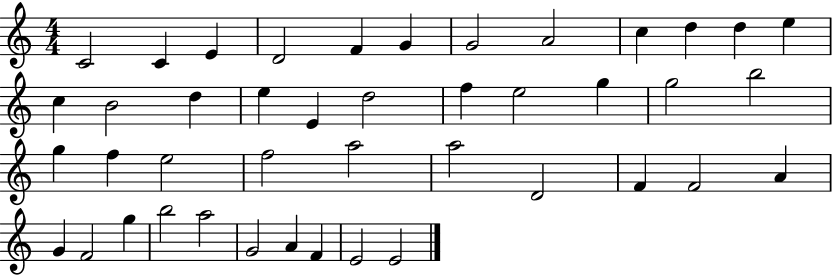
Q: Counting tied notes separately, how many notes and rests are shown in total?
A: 43